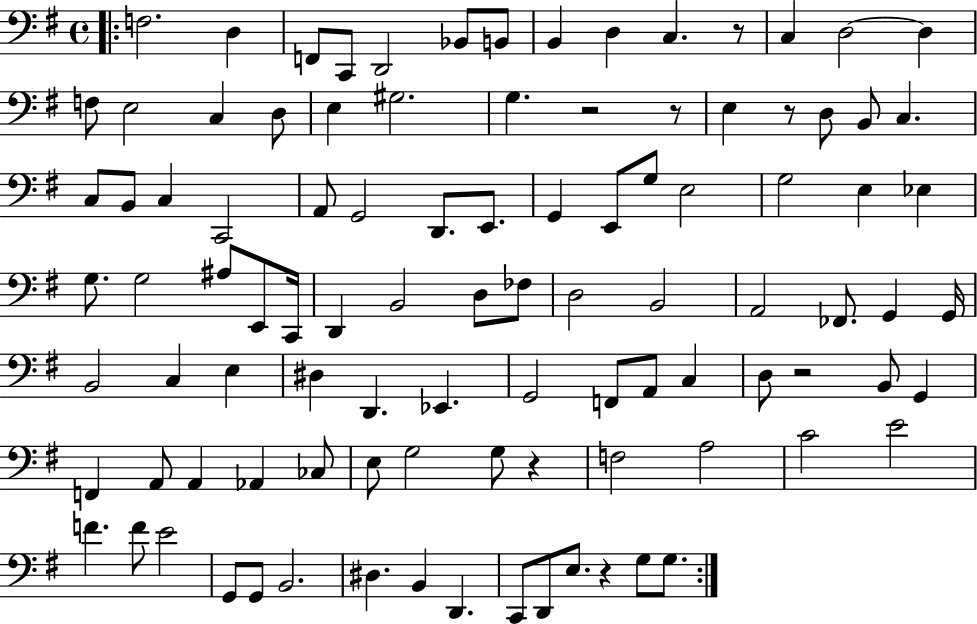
{
  \clef bass
  \time 4/4
  \defaultTimeSignature
  \key g \major
  \repeat volta 2 { \bar ".|:" f2. d4 | f,8 c,8 d,2 bes,8 b,8 | b,4 d4 c4. r8 | c4 d2~ d4 | \break f8 e2 c4 d8 | e4 gis2. | g4. r2 r8 | e4 r8 d8 b,8 c4. | \break c8 b,8 c4 c,2 | a,8 g,2 d,8. e,8. | g,4 e,8 g8 e2 | g2 e4 ees4 | \break g8. g2 ais8 e,8 c,16 | d,4 b,2 d8 fes8 | d2 b,2 | a,2 fes,8. g,4 g,16 | \break b,2 c4 e4 | dis4 d,4. ees,4. | g,2 f,8 a,8 c4 | d8 r2 b,8 g,4 | \break f,4 a,8 a,4 aes,4 ces8 | e8 g2 g8 r4 | f2 a2 | c'2 e'2 | \break f'4. f'8 e'2 | g,8 g,8 b,2. | dis4. b,4 d,4. | c,8 d,8 e8. r4 g8 g8. | \break }
}